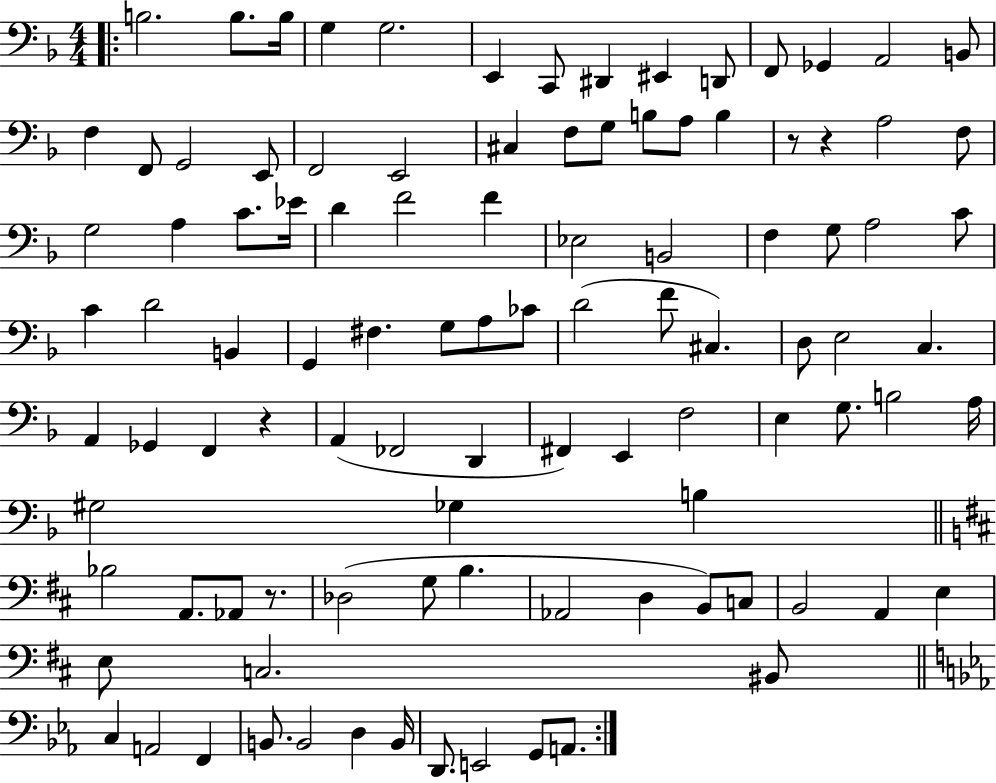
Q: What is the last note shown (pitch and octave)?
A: A2